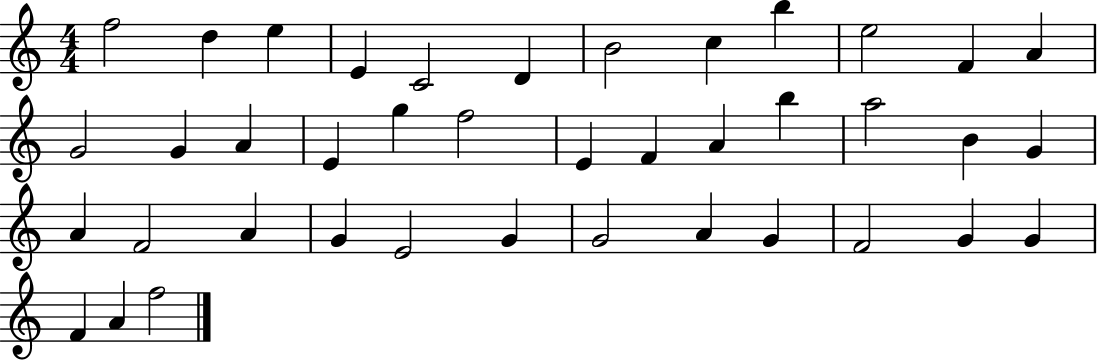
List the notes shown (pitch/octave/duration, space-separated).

F5/h D5/q E5/q E4/q C4/h D4/q B4/h C5/q B5/q E5/h F4/q A4/q G4/h G4/q A4/q E4/q G5/q F5/h E4/q F4/q A4/q B5/q A5/h B4/q G4/q A4/q F4/h A4/q G4/q E4/h G4/q G4/h A4/q G4/q F4/h G4/q G4/q F4/q A4/q F5/h